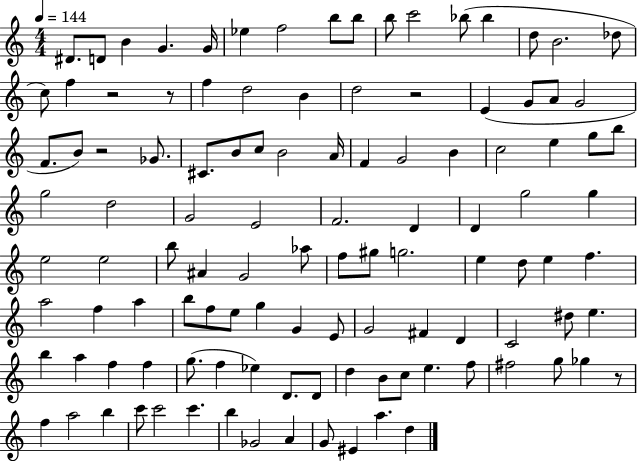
X:1
T:
M:4/4
L:1/8
Q:1/4=144
K:C
^D3/2 =D B2 G3 G/2 | _e2 f4 b b | b c'4 (_b _b2 | d B6 _d |
c) f2 z4 z | f2 d4 B2 | d4 z4 | (E2 G A G4 |
F3/2 B) z4 _G3/2 | ^C3/2 B =c B4 A/2 | F2 G4 B2 | c4 e2 g b |
g4 d4 | G4 E4 | F6 D2 | D2 g4 g2 |
e4 e4 | b ^A2 G4 _a | f ^g =g6 | e2 d e2 f3 |
a4 f2 a2 | b f e g2 G2 E | G4 ^F2 D2 | C4 ^d e3 |
b2 a2 f2 f2 | (g3/2 f2 _e2) D3/2 D | d2 B c e3 f | ^f4 g _g2 z |
f2 a4 b2 | c' c'4 c'3 | b2 _G4 A2 | G ^E2 a3 d2 |]